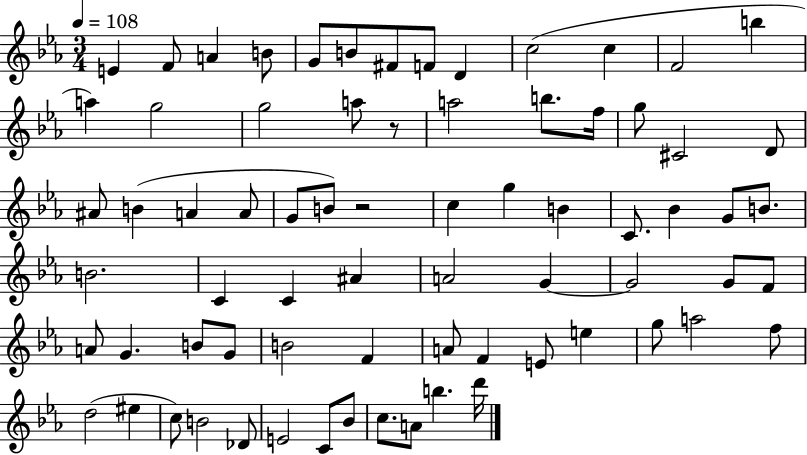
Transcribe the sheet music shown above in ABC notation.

X:1
T:
M:3/4
L:1/8
Q:1/4=108
K:Eb
=E2 F =A2 =B | G =B ^F =F D2 | (c4 c2 | F4 =b2 |
=a2) g4 | g4 =a z | =a4 =b3/2 f/2 | g ^C4 D |
^A (=B2 =A2 =A | G =B) z4 | c2 g2 =B2 | C3/2 B2 G =B3/2 |
=B6 | C2 C2 ^A2 | =A4 G2- | G4 G F |
=A G3 =B G | =B4 F2 | =A F2 =E =e2 | g =a4 f |
(d4 ^e2 | c) =B4 _D | =E4 C B | c3/2 =A =b3 d'/2 |]